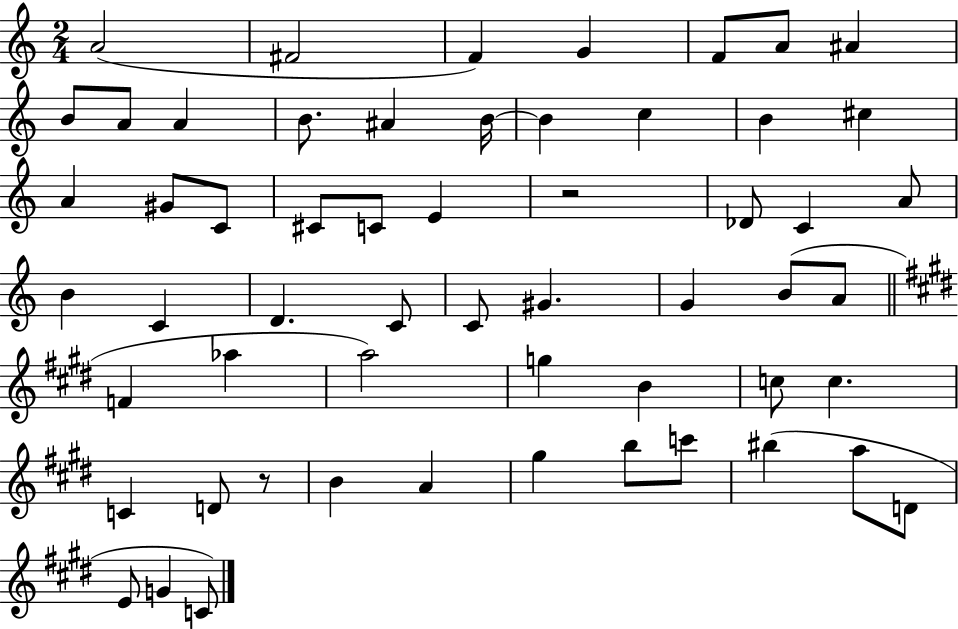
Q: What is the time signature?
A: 2/4